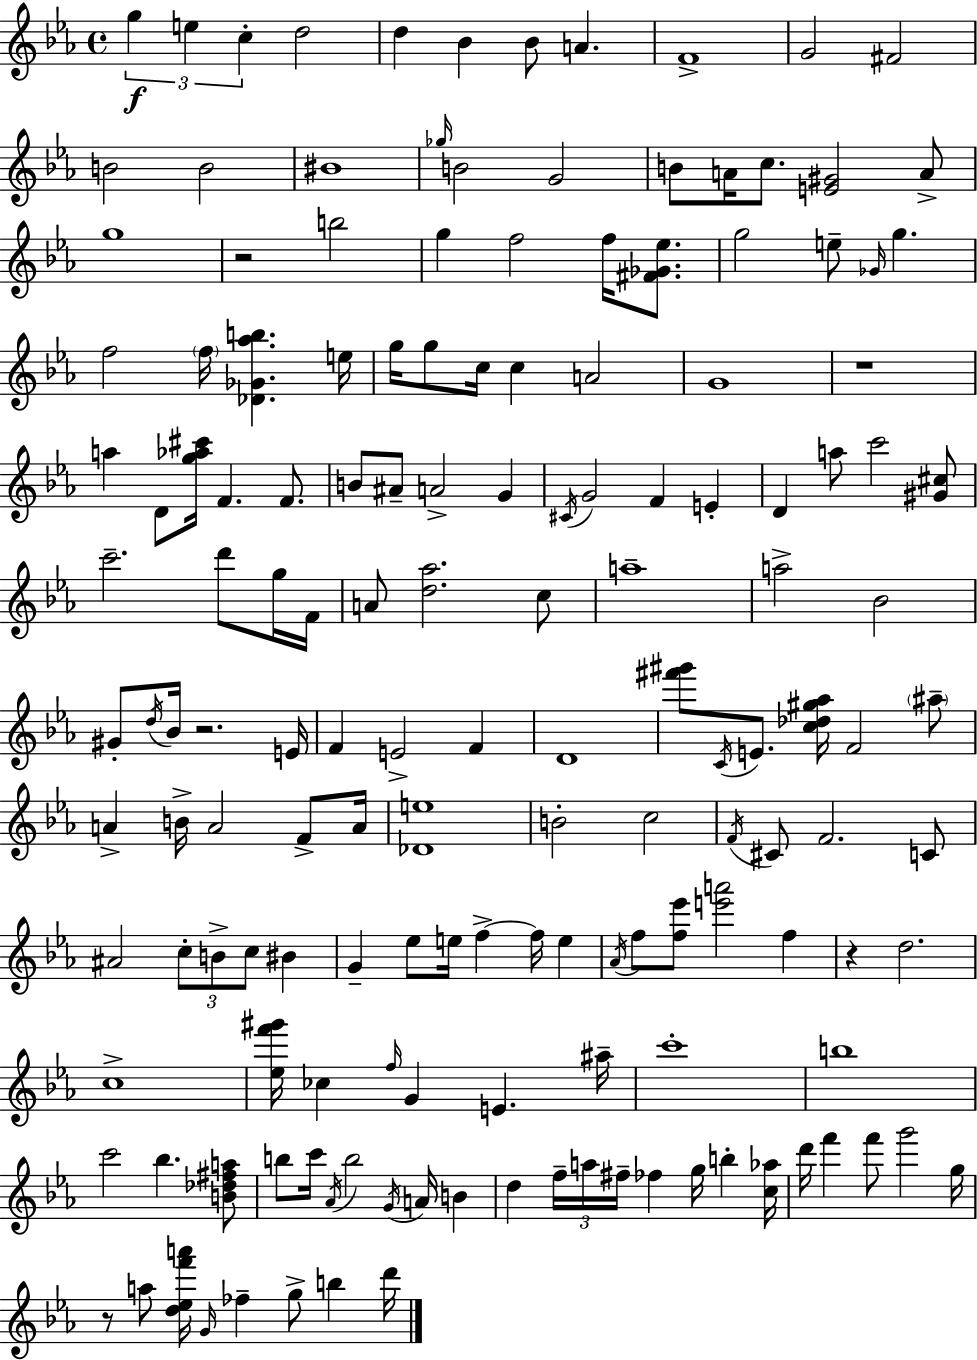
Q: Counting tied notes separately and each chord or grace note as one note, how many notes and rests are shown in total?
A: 156